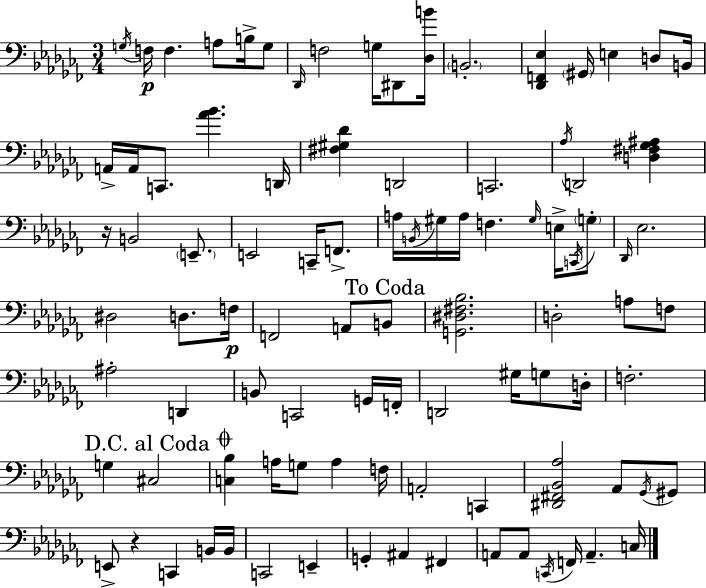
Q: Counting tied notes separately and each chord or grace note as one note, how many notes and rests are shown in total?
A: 95